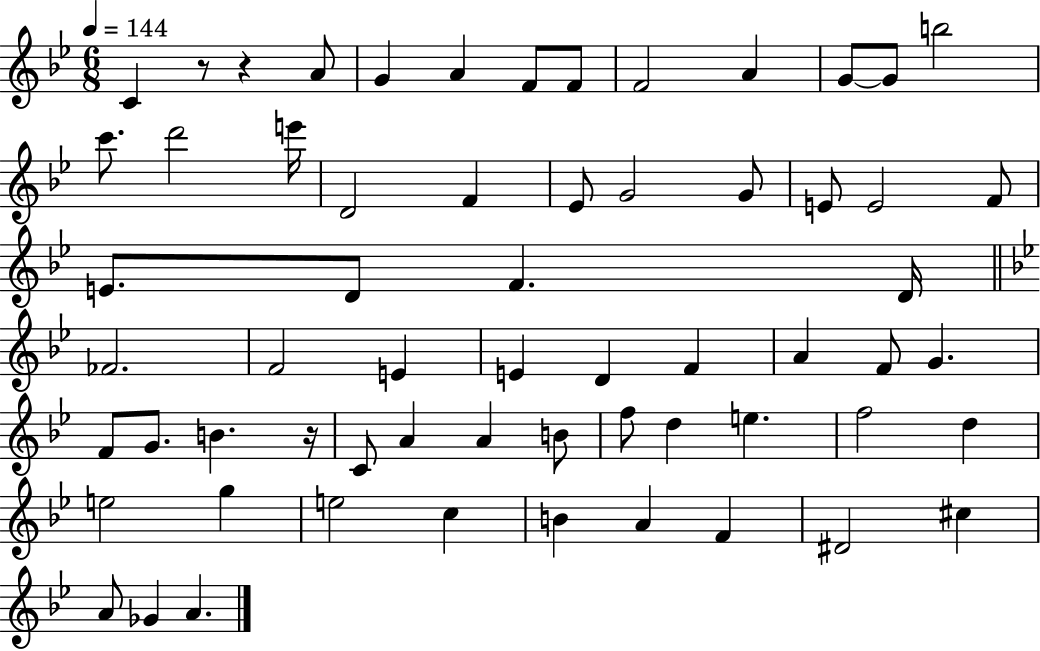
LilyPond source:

{
  \clef treble
  \numericTimeSignature
  \time 6/8
  \key bes \major
  \tempo 4 = 144
  c'4 r8 r4 a'8 | g'4 a'4 f'8 f'8 | f'2 a'4 | g'8~ g'8 b''2 | \break c'''8. d'''2 e'''16 | d'2 f'4 | ees'8 g'2 g'8 | e'8 e'2 f'8 | \break e'8. d'8 f'4. d'16 | \bar "||" \break \key bes \major fes'2. | f'2 e'4 | e'4 d'4 f'4 | a'4 f'8 g'4. | \break f'8 g'8. b'4. r16 | c'8 a'4 a'4 b'8 | f''8 d''4 e''4. | f''2 d''4 | \break e''2 g''4 | e''2 c''4 | b'4 a'4 f'4 | dis'2 cis''4 | \break a'8 ges'4 a'4. | \bar "|."
}